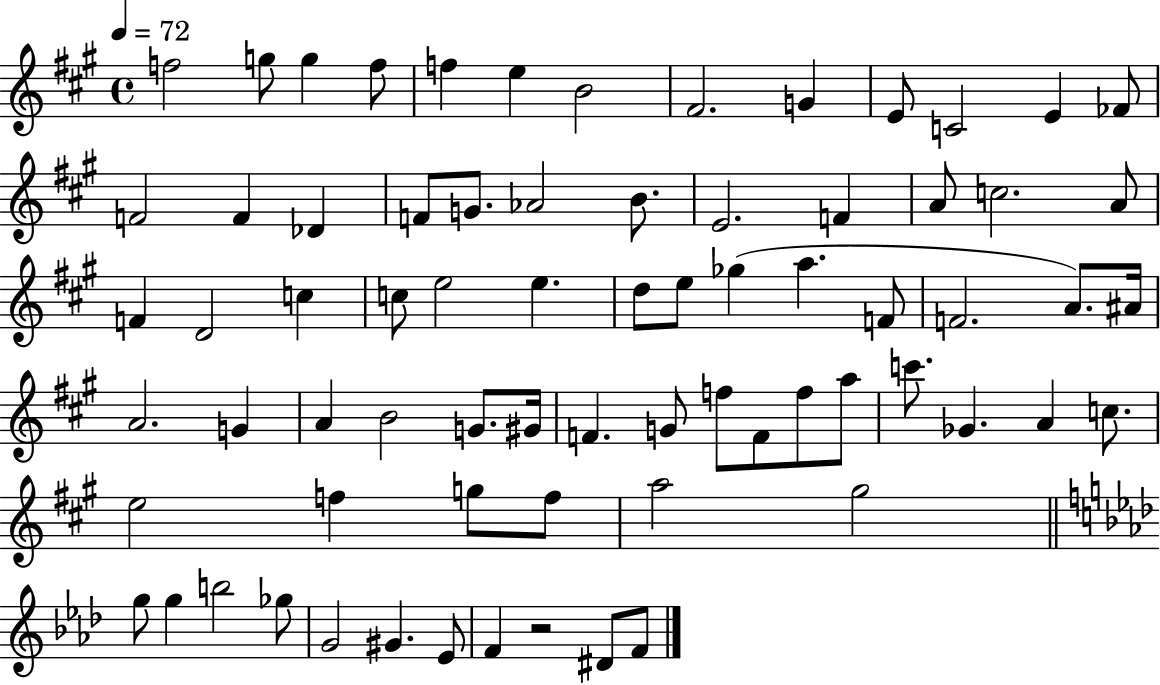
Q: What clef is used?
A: treble